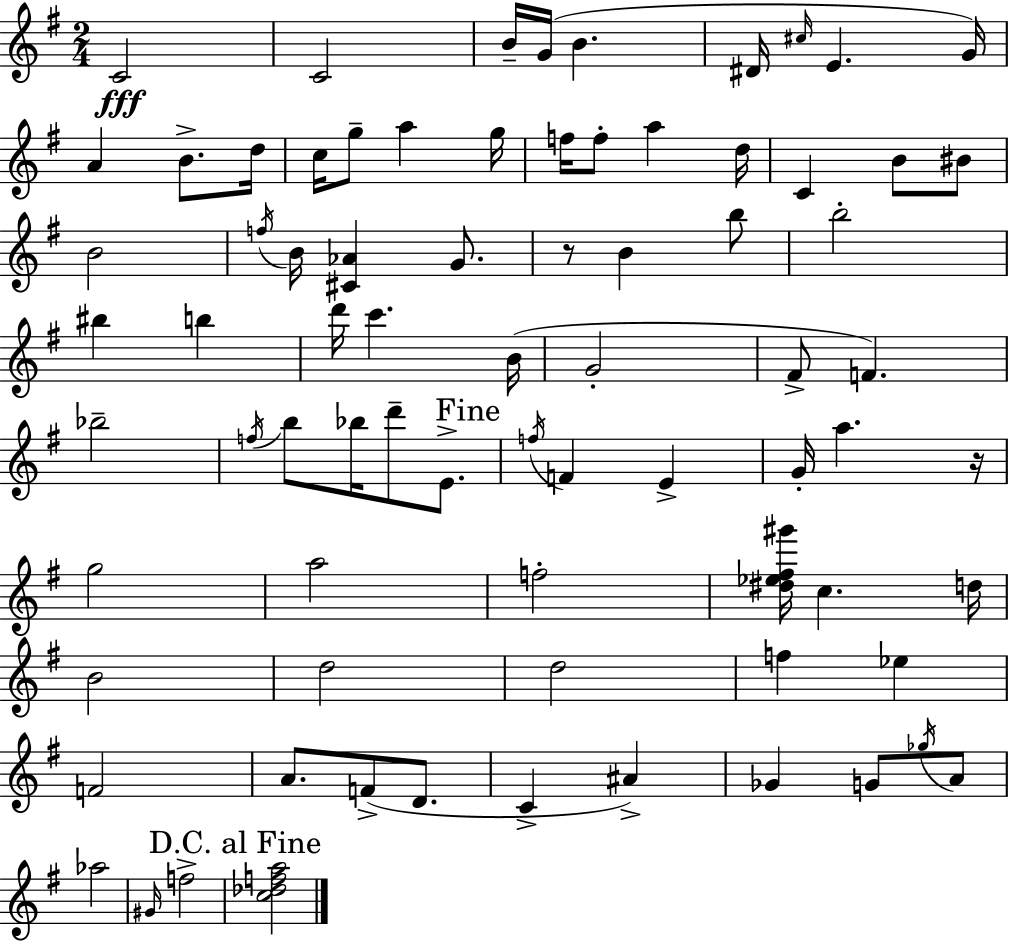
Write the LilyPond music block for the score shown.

{
  \clef treble
  \numericTimeSignature
  \time 2/4
  \key e \minor
  c'2\fff | c'2 | b'16-- g'16( b'4. | dis'16 \grace { cis''16 } e'4. g'16) | \break a'4 b'8.-> d''16 | c''16 g''8-- a''4 g''16 | f''16 f''8-. a''4 d''16 | c'4 b'8 bis'8 | \break b'2 | \acciaccatura { f''16 } b'16 <cis' aes'>4 g'8. | r8 b'4 b''8 | b''2-. | \break bis''4 b''4 | d'''16 c'''4. b'16( | g'2-. | fis'8-> f'4.) | \break bes''2-- | \acciaccatura { f''16 } b''8 bes''16 d'''8-- e'8.-> | \once \override Score.RehearsalMark.break-visibility = #begin-of-line-invisible \once \override Score.RehearsalMark.self-alignment-X = #RIGHT \mark "Fine" \acciaccatura { f''16 } f'4 e'4-> | g'16-. a''4. r16 | \break g''2 | a''2 | f''2-. | <dis'' ees'' fis'' gis'''>16 c''4. d''16 | \break b'2 | d''2 | d''2 | f''4 ees''4 | \break f'2 | a'8. f'8->( d'8. | c'4-> ais'4->) | ges'4 g'8 \acciaccatura { ges''16 } a'8 | \break aes''2 | \grace { gis'16 } f''2-> | <c'' des'' f'' a''>2 | \once \override Score.RehearsalMark.break-visibility = #begin-of-line-invisible \once \override Score.RehearsalMark.self-alignment-X = #RIGHT \mark "D.C. al Fine" \bar "|."
}